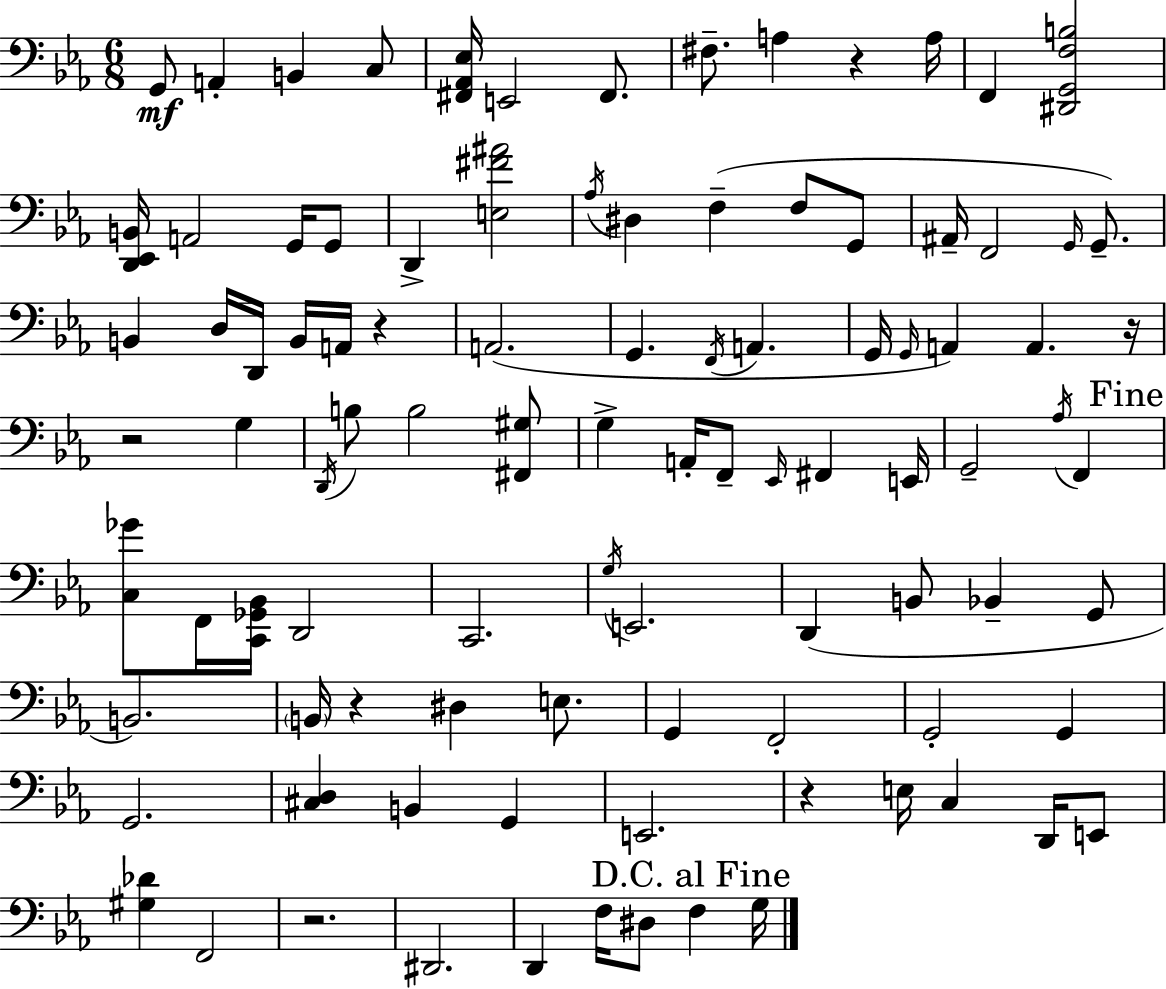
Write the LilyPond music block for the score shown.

{
  \clef bass
  \numericTimeSignature
  \time 6/8
  \key ees \major
  g,8\mf a,4-. b,4 c8 | <fis, aes, ees>16 e,2 fis,8. | fis8.-- a4 r4 a16 | f,4 <dis, g, f b>2 | \break <d, ees, b,>16 a,2 g,16 g,8 | d,4-> <e fis' ais'>2 | \acciaccatura { aes16 } dis4 f4--( f8 g,8 | ais,16-- f,2 \grace { g,16 }) g,8.-- | \break b,4 d16 d,16 b,16 a,16 r4 | a,2.( | g,4. \acciaccatura { f,16 } a,4. | g,16 \grace { g,16 }) a,4 a,4. r16 | \break r2 g4 | \acciaccatura { d,16 } b8 b2 <fis, gis>8 | g4-> a,16-. f,8-- \grace { ees,16 } fis,4 e,16 | g,2-- \acciaccatura { aes16 } f,4 | \break \once \override Score.RehearsalMark.break-visibility = #begin-of-line-invisible \once \override Score.RehearsalMark.self-alignment-X = #RIGHT \mark "Fine" <c ges'>8 f,16 <c, ges, bes,>16 d,2 | c,2. | \acciaccatura { g16 } e,2. | d,4( b,8 bes,4-- g,8 | \break b,2.) | \parenthesize b,16 r4 dis4 e8. | g,4 f,2-. | g,2-. g,4 | \break g,2. | <cis d>4 b,4 g,4 | e,2. | r4 e16 c4 d,16 e,8 | \break <gis des'>4 f,2 | r2. | dis,2. | d,4 f16 dis8 f4 g16 | \break \once \override Score.RehearsalMark.break-visibility = #begin-of-line-invisible \once \override Score.RehearsalMark.self-alignment-X = #RIGHT \mark "D.C. al Fine" \bar "|."
}